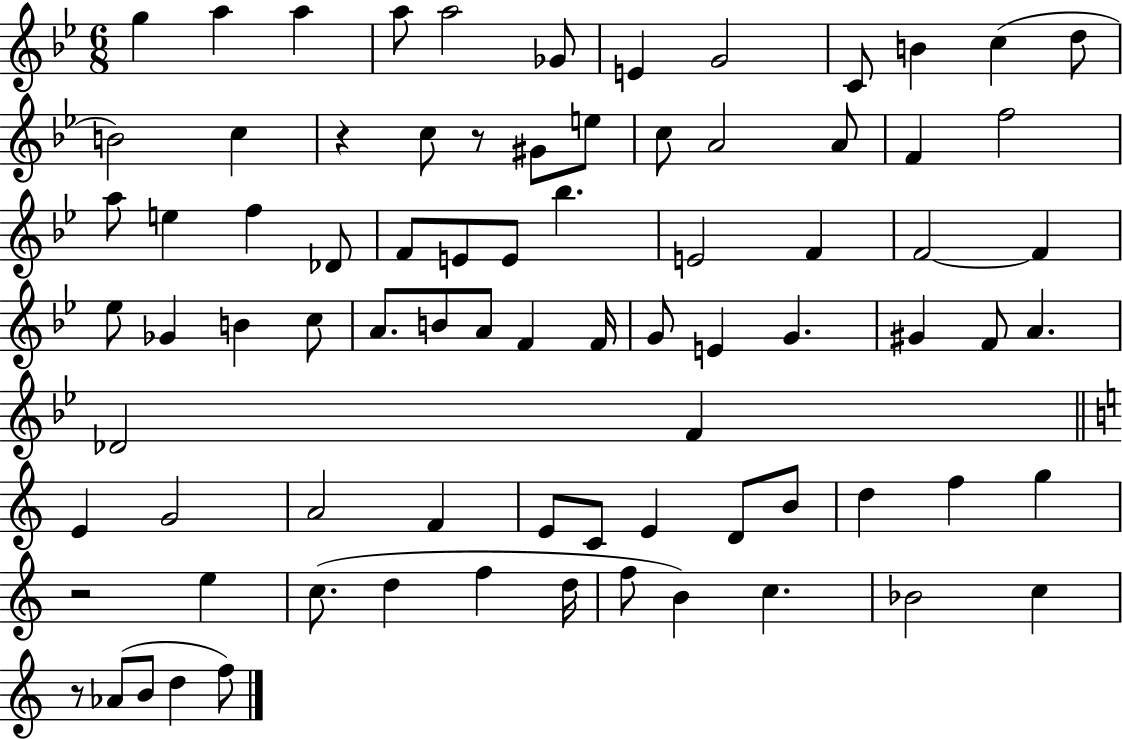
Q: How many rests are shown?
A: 4